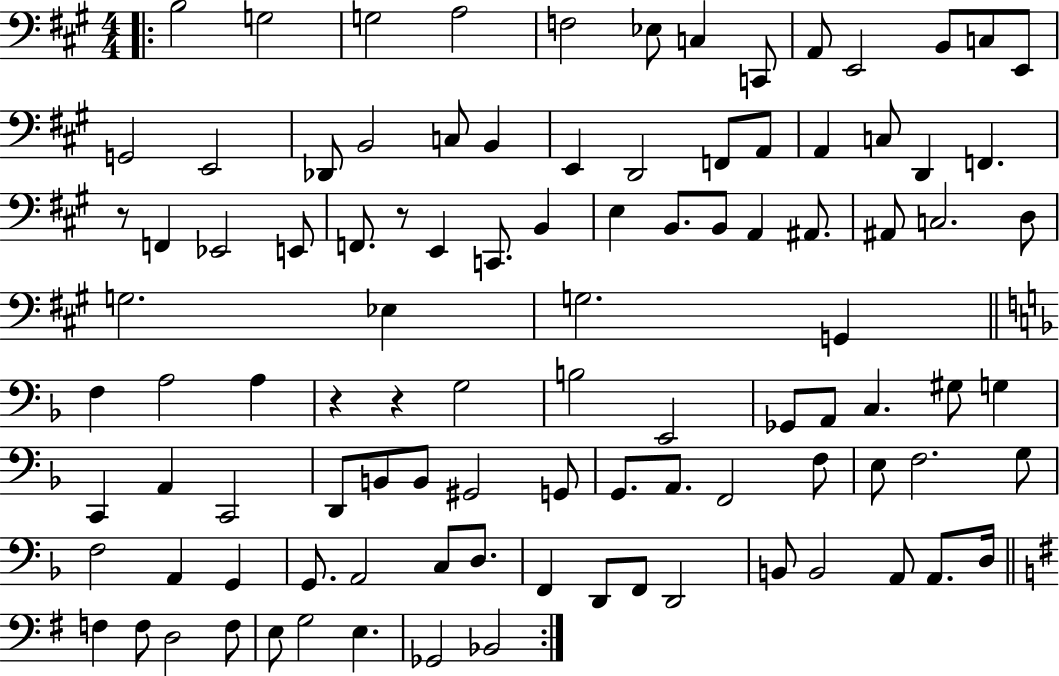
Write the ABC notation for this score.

X:1
T:
M:4/4
L:1/8
K:A clef=bass
|: B,4 =G,4 | =G,4 A,4 | =F,4 _E, =C,2 =C,, | A,, E,,4 B,, =C, E,, |
=G,,4 E,,4 | _D,, B,,4 =C, B,,2 | E,,2 D,,4 =F,, A,, | A,,2 =C, D,,2 =F,,3 |
z =F,,2 _E,,4 =E,, | =F,,3/2 z E,,2 =C,,3/2 B,,2 | E,2 B,,3/2 B,, A,,2 ^A,,3/2 | ^A,, =C,6 D, |
=G,6 _E,2 | =G,6 =G,,2 ||
K:F clef=bass
F,2 A,4 A,2 | z2 z2 G,4 | =B,4 E,,4 | _G,, A,, C,3 ^G, =G,2 |
C,,2 A,,2 C,,4 | D,, =B,, =B,, ^G,,4 =G,, | G,,3/2 A,,3/2 F,,4 F, | E, F,6 G, |
F,4 A,,2 G,,2 | G,,3/2 A,,4 C, D,3/2 | F,,2 D,, F,, D,,4 | =B,, =B,,4 A,, A,,3/2 D,/2 ||
K:G clef=bass
=F,2 =F, D,4 =F, | E, G,4 E,3 | _G,,4 _B,,4 :|